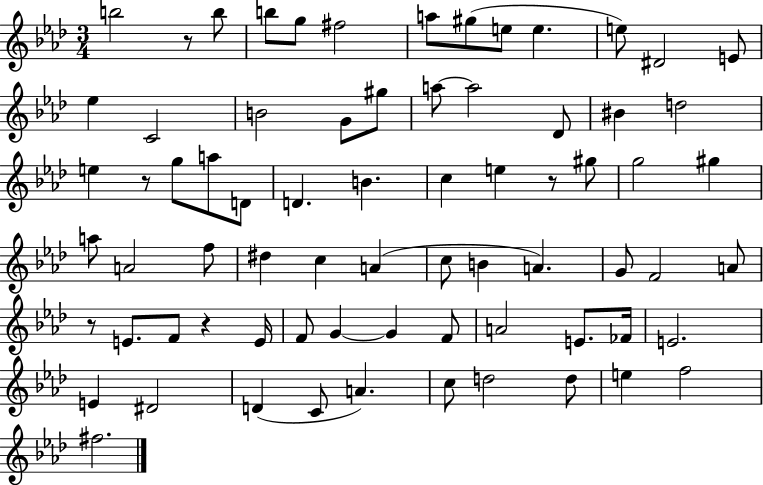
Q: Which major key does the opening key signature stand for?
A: Ab major